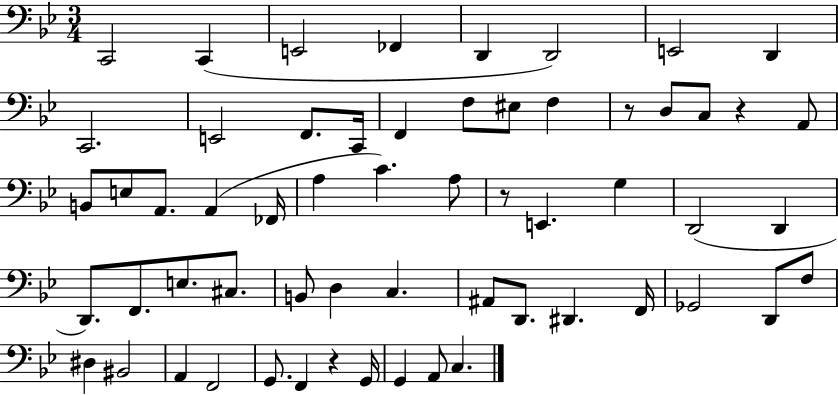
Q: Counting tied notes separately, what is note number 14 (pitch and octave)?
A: F3